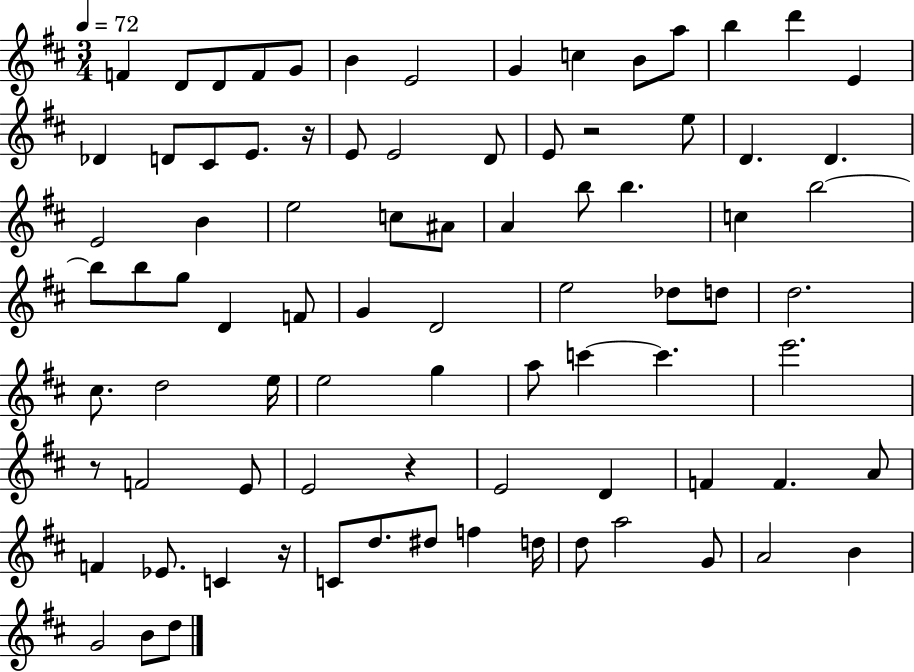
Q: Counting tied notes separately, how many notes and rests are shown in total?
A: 84